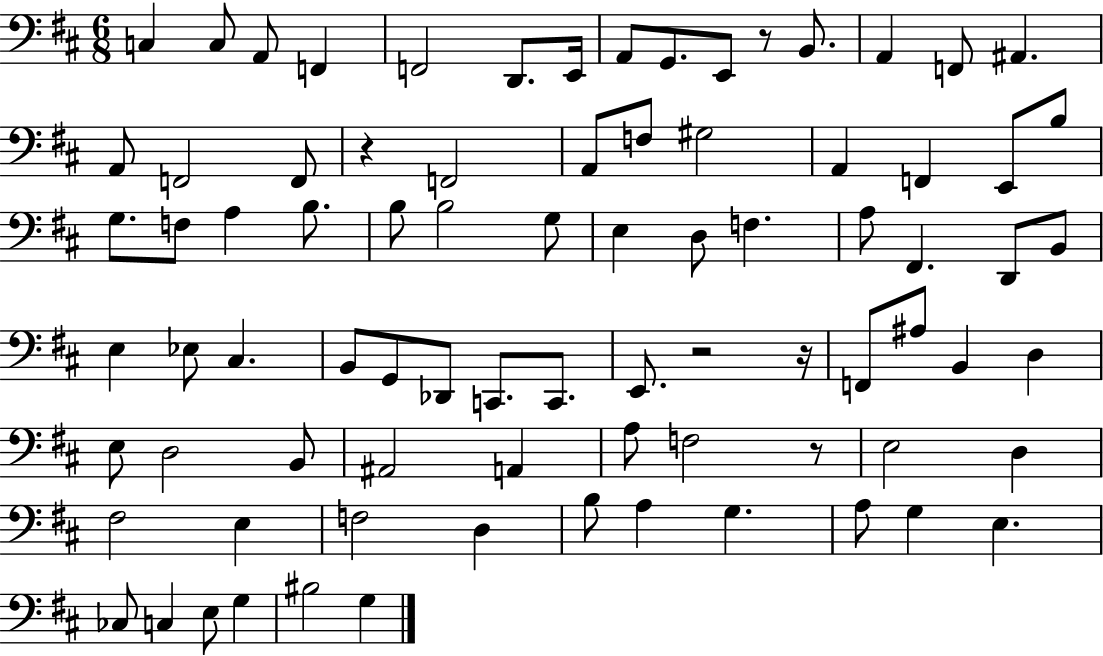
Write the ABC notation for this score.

X:1
T:
M:6/8
L:1/8
K:D clef=bass
=C,2 =C, A,, =F,,2 | =F,,4 D,,3/2 E,,/2 | A,, G,,3/2 E,, z B,,3/2 | A,,2 =F,, ^A,,3 |
A,, =F,,4 =F,, | z2 =F,,4 | A,, =F, ^G,4 | A,,2 =F,,2 E,, B, |
G,3/2 =F, A,2 B,3/2 | B, B,4 G, | E,2 D, =F,3 | A, F,,3 D,, B,, |
E,2 _E, C,3 | B,, G,, _D,, =C,,3/2 =C,,3/2 | E,,3/2 z4 z/2 | =F,, ^A, B,,2 D,2 |
E, D,4 B,, | ^A,,4 =A,,2 | A, =F,4 z | E,4 D,2 |
F,4 E,2 | =F,4 D,2 | B, A,2 G,3 | A, G,2 E,3 |
_C, =C,2 E, G,2 | ^B,4 G,2 |]